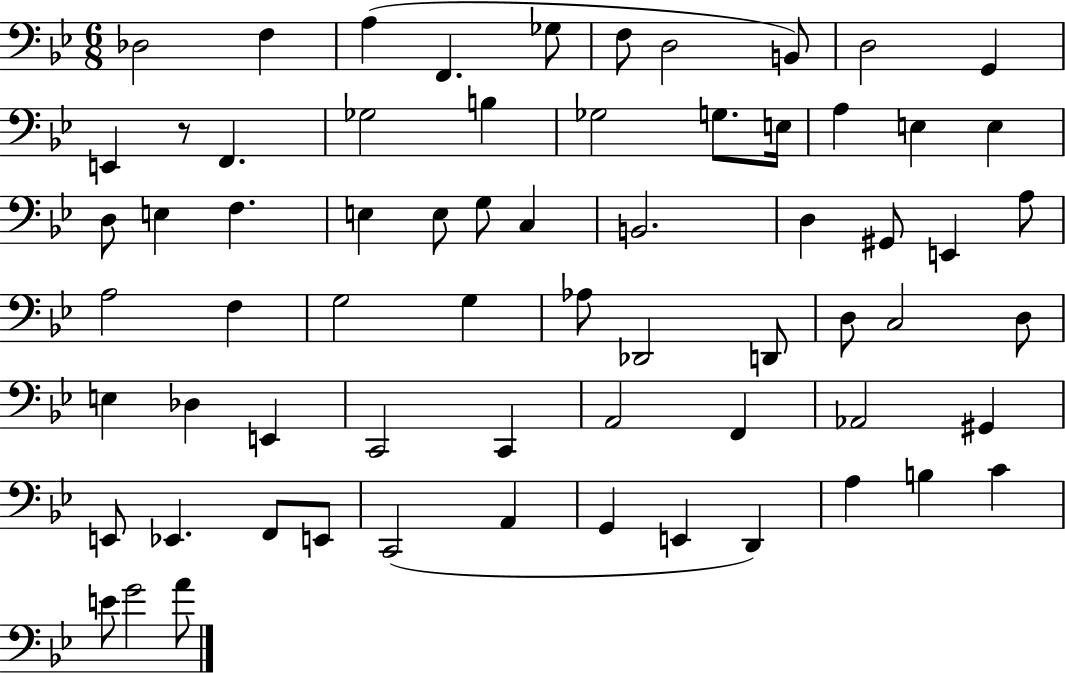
X:1
T:
M:6/8
L:1/8
K:Bb clef=bass
_D,4 F,2 | (A,2 F,,3 _G, | F, D,4 =B,,) | D,4 G,,2 |
=E,,2 z F,,3 | _G,4 =B,2 | _G,4 =G,3/2 =E,/2 | A,2 =E,2 =E,2 |
D, =E,2 F,3 | =E,2 =E, G, C,2 | =B,,6 | D,2 ^G,, =E,,2 A, |
A,4 F,2 | G,4 G,2 | _A, _D,,4 =D,, | D, C,4 D, |
=E,2 _D,2 =E,,2 | C,,4 C,,2 | A,,4 F,,2 | _A,,4 ^G,,2 |
=E,, _E,,3 F,, =E,, | (C,,4 A,,2 | G,,2 =E,,2 D,,2) | A,2 =B,2 C2 |
=E G4 A |]